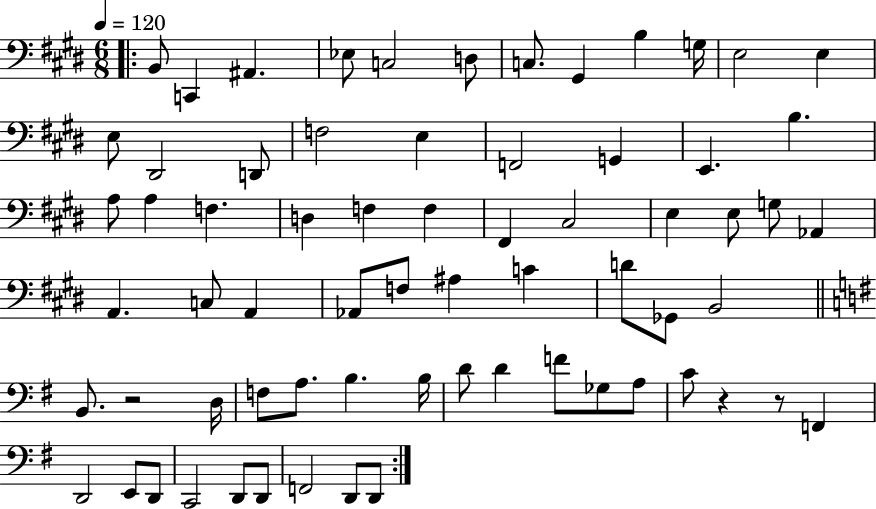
{
  \clef bass
  \numericTimeSignature
  \time 6/8
  \key e \major
  \tempo 4 = 120
  \repeat volta 2 { \bar ".|:" b,8 c,4 ais,4. | ees8 c2 d8 | c8. gis,4 b4 g16 | e2 e4 | \break e8 dis,2 d,8 | f2 e4 | f,2 g,4 | e,4. b4. | \break a8 a4 f4. | d4 f4 f4 | fis,4 cis2 | e4 e8 g8 aes,4 | \break a,4. c8 a,4 | aes,8 f8 ais4 c'4 | d'8 ges,8 b,2 | \bar "||" \break \key e \minor b,8. r2 d16 | f8 a8. b4. b16 | d'8 d'4 f'8 ges8 a8 | c'8 r4 r8 f,4 | \break d,2 e,8 d,8 | c,2 d,8 d,8 | f,2 d,8 d,8 | }
}